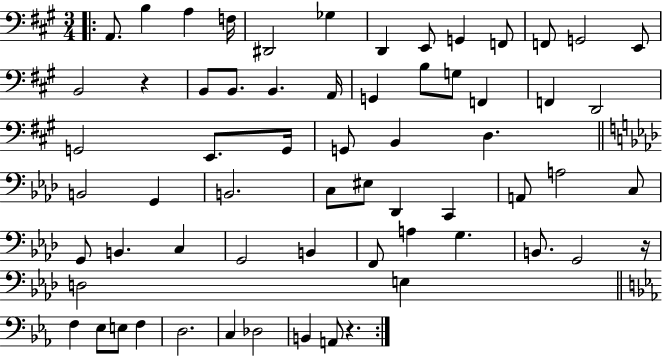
A2/e. B3/q A3/q F3/s D#2/h Gb3/q D2/q E2/e G2/q F2/e F2/e G2/h E2/e B2/h R/q B2/e B2/e. B2/q. A2/s G2/q B3/e G3/e F2/q F2/q D2/h G2/h E2/e. G2/s G2/e B2/q D3/q. B2/h G2/q B2/h. C3/e E#3/e Db2/q C2/q A2/e A3/h C3/e G2/e B2/q. C3/q G2/h B2/q F2/e A3/q G3/q. B2/e. G2/h R/s D3/h E3/q F3/q Eb3/e E3/e F3/q D3/h. C3/q Db3/h B2/q A2/e R/q.